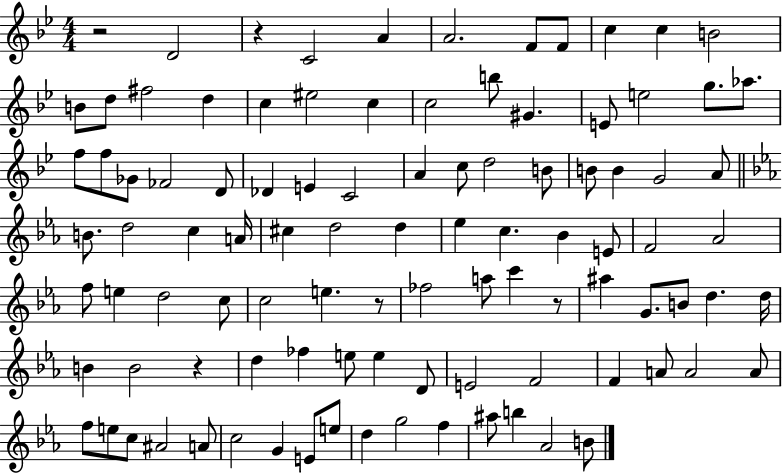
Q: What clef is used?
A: treble